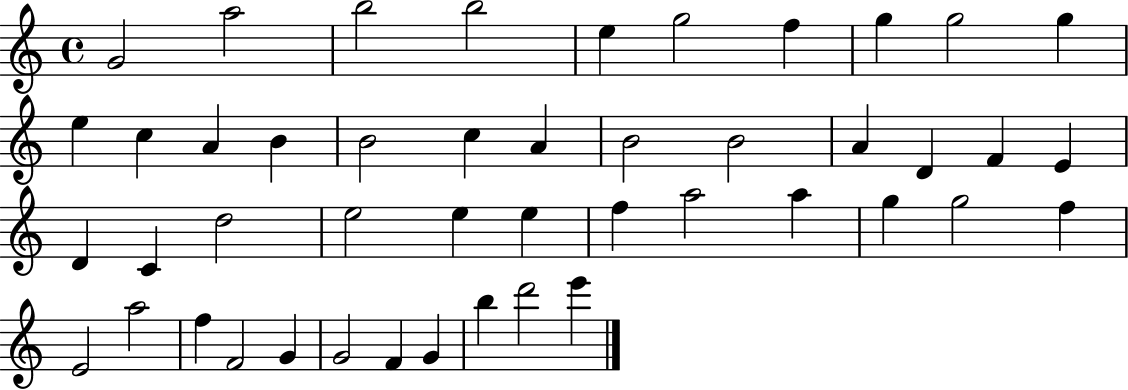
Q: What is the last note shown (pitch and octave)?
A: E6